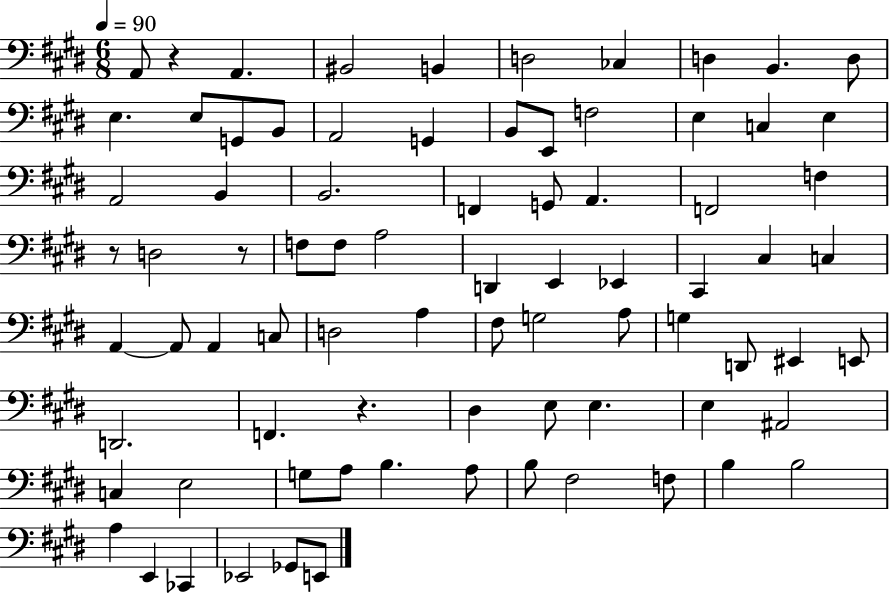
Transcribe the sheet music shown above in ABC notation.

X:1
T:
M:6/8
L:1/8
Q:1/4=90
K:E clef=bass
A,, z2 A,,3 | ^B,,4 =B,,2 | =D,4 _C,2 | =D,2 B,,3 =D, |
E,3 E, =G,, B,, | A,,4 =G,,2 | B,, E,, =F,4 | E,2 =C,2 E,2 |
A,,4 B,,2 | B,,6 | =F,,2 =G,, A,,3 | =F,,4 =F,2 |
z =D,4 z | =F, =F, A,4 | =D,,2 E,,2 _E,,2 | C,,2 C,2 =C,2 |
A,,2- A,, A,,2 =C, | =D,4 A,2 | F, =G,4 A, | =G,2 =D,, ^E,,2 =E,, |
=D,,6 | =F,,3 z3 | D,2 E, E,3 | E,2 ^A,,4 |
=C,2 E,4 | =G, A, B,3 A, | B, F,4 =F, | B,2 B,4 |
A,2 E,,2 _C,,2 | _E,,4 _G,, =E,, |]